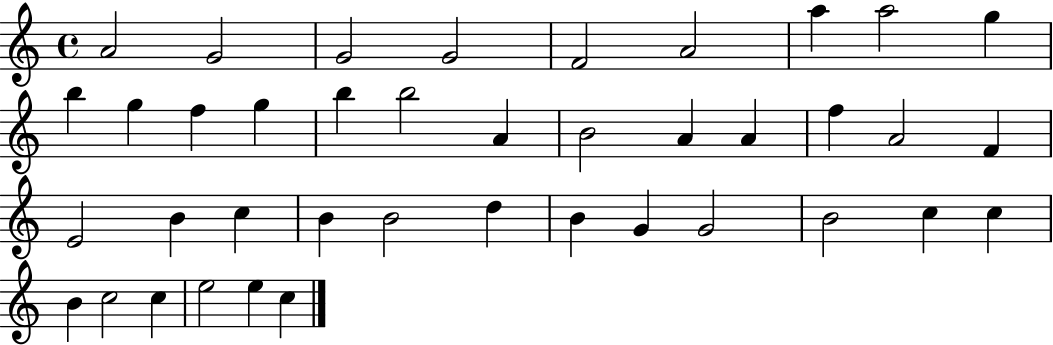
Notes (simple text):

A4/h G4/h G4/h G4/h F4/h A4/h A5/q A5/h G5/q B5/q G5/q F5/q G5/q B5/q B5/h A4/q B4/h A4/q A4/q F5/q A4/h F4/q E4/h B4/q C5/q B4/q B4/h D5/q B4/q G4/q G4/h B4/h C5/q C5/q B4/q C5/h C5/q E5/h E5/q C5/q